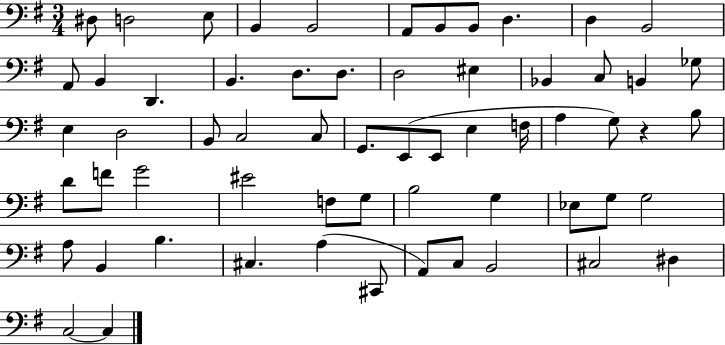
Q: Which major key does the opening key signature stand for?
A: G major